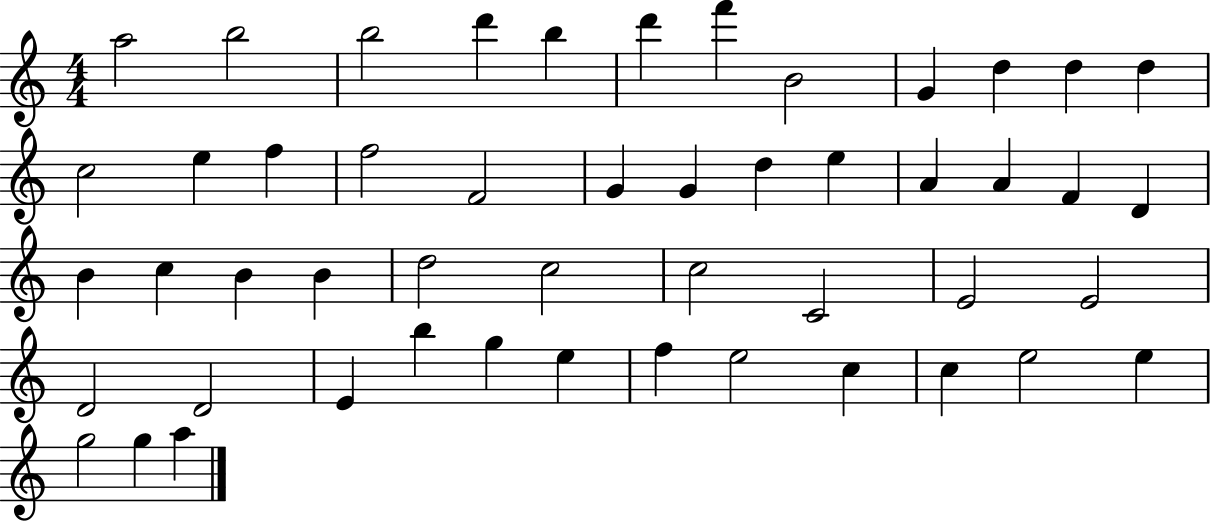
X:1
T:
M:4/4
L:1/8
K:C
a4 b4 | b4 d'2 b2 | d'2 f'2 B4 | G2 d2 d2 d2 |
c4 e2 f2 | f4 F4 | G2 G2 d2 e2 | A2 A2 F2 D2 |
B2 c2 B2 B2 | d4 c4 | c4 C4 | E4 E4 |
D4 D4 | E2 b2 g2 e2 | f2 e4 c2 | c2 e4 e2 |
g4 g2 a2 |]